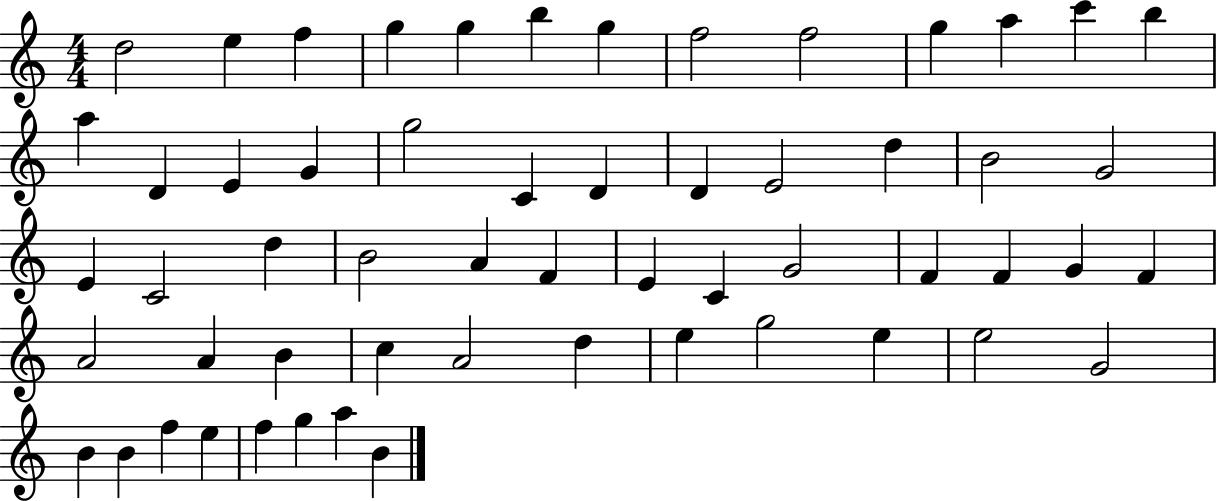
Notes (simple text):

D5/h E5/q F5/q G5/q G5/q B5/q G5/q F5/h F5/h G5/q A5/q C6/q B5/q A5/q D4/q E4/q G4/q G5/h C4/q D4/q D4/q E4/h D5/q B4/h G4/h E4/q C4/h D5/q B4/h A4/q F4/q E4/q C4/q G4/h F4/q F4/q G4/q F4/q A4/h A4/q B4/q C5/q A4/h D5/q E5/q G5/h E5/q E5/h G4/h B4/q B4/q F5/q E5/q F5/q G5/q A5/q B4/q